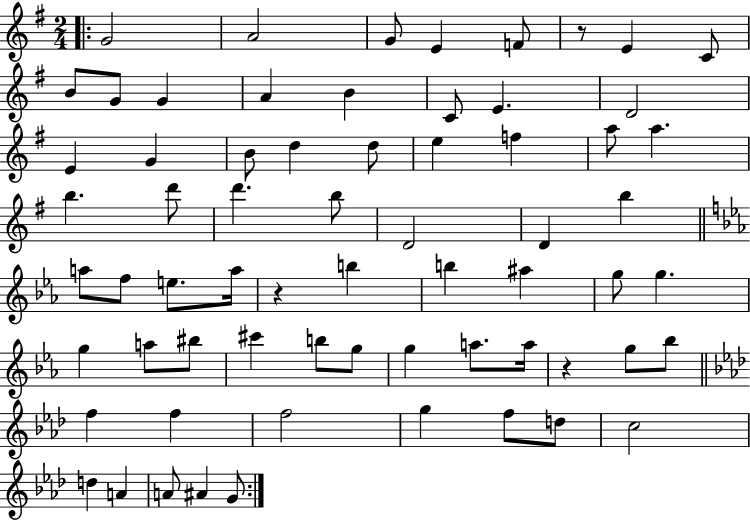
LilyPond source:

{
  \clef treble
  \numericTimeSignature
  \time 2/4
  \key g \major
  \repeat volta 2 { \bar ".|:" g'2 | a'2 | g'8 e'4 f'8 | r8 e'4 c'8 | \break b'8 g'8 g'4 | a'4 b'4 | c'8 e'4. | d'2 | \break e'4 g'4 | b'8 d''4 d''8 | e''4 f''4 | a''8 a''4. | \break b''4. d'''8 | d'''4. b''8 | d'2 | d'4 b''4 | \break \bar "||" \break \key c \minor a''8 f''8 e''8. a''16 | r4 b''4 | b''4 ais''4 | g''8 g''4. | \break g''4 a''8 bis''8 | cis'''4 b''8 g''8 | g''4 a''8. a''16 | r4 g''8 bes''8 | \break \bar "||" \break \key aes \major f''4 f''4 | f''2 | g''4 f''8 d''8 | c''2 | \break d''4 a'4 | a'8 ais'4 g'8 | }
}